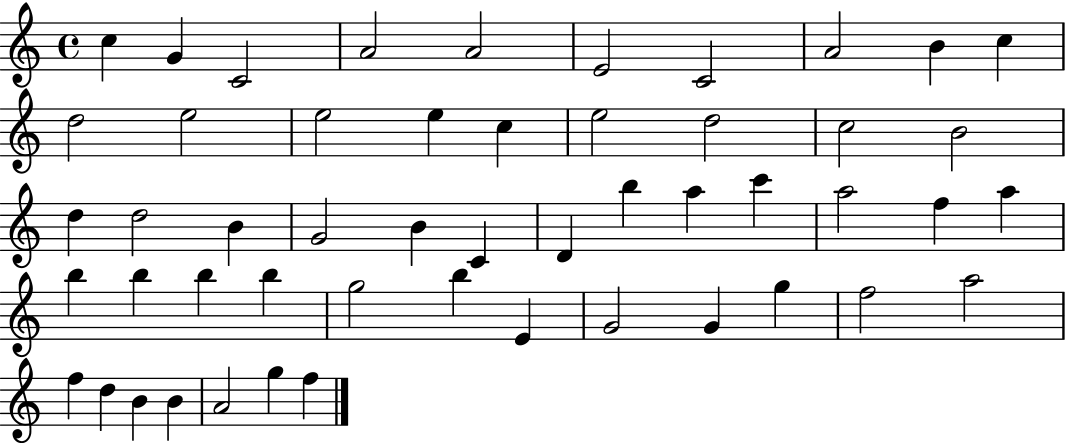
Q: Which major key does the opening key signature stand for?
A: C major